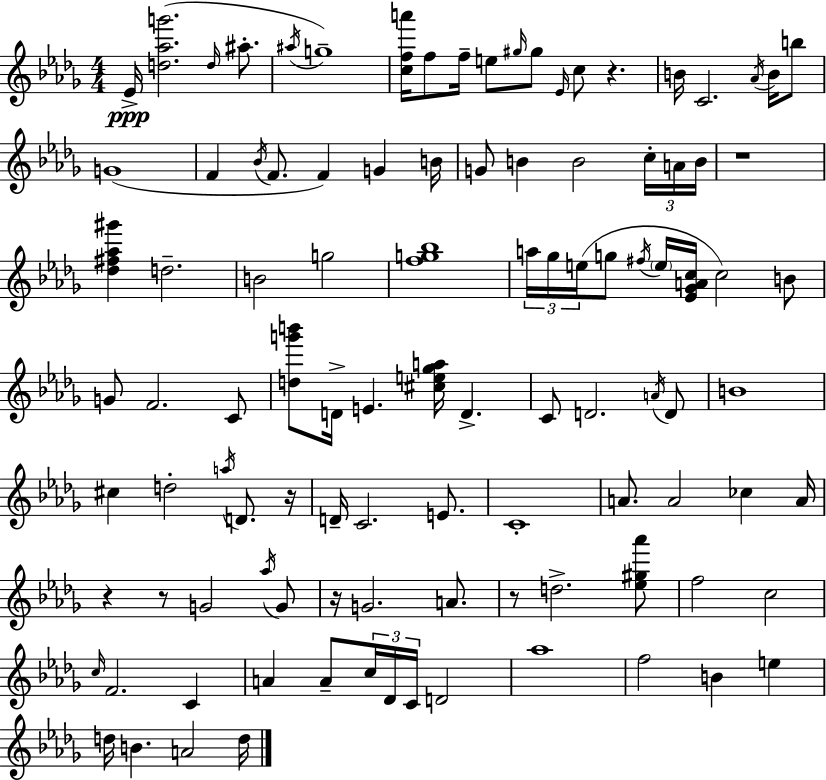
{
  \clef treble
  \numericTimeSignature
  \time 4/4
  \key bes \minor
  ees'16->\ppp <d'' aes'' g'''>2.( \grace { d''16 } ais''8.-. | \acciaccatura { ais''16 } g''1--) | <c'' f'' a'''>16 f''8 f''16-- e''8 \grace { gis''16 } gis''8 \grace { ees'16 } c''8 r4. | b'16 c'2. \acciaccatura { aes'16 } b'16 b''8 | \break g'1( | f'4 \acciaccatura { bes'16 } f'8. f'4) g'4 b'16 | g'8 b'4 b'2 \tuplet 3/2 { c''16-. a'16 b'16 } | r1 | \break <des'' fis'' aes'' gis'''>4 d''2.-- | b'2 g''2 | <f'' g'' bes''>1 | \tuplet 3/2 { a''16 ges''16 e''16( } g''8 \acciaccatura { fis''16 } \parenthesize e''16 <ees' ges' a' c''>16 c''2) b'8 | \break g'8 f'2. c'8 | <d'' g''' b'''>8 d'16-> e'4. <cis'' e'' ges'' a''>16 d'4.-> | c'8 d'2. \acciaccatura { a'16 } d'8 | b'1 | \break cis''4 d''2-. \acciaccatura { a''16 } d'8. r16 | d'16-- c'2. e'8. | c'1-. | a'8. a'2 ces''4 a'16 | \break r4 r8 g'2 \acciaccatura { aes''16 } g'8 | r16 g'2. a'8. | r8 d''2.-> <ees'' gis'' aes'''>8 | f''2 c''2 | \break \grace { c''16 } f'2. c'4 | a'4 a'8-- \tuplet 3/2 { c''16 des'16 c'16 } d'2 | aes''1 | f''2 b'4 e''4 | \break d''16 b'4. a'2 d''16 | \bar "|."
}